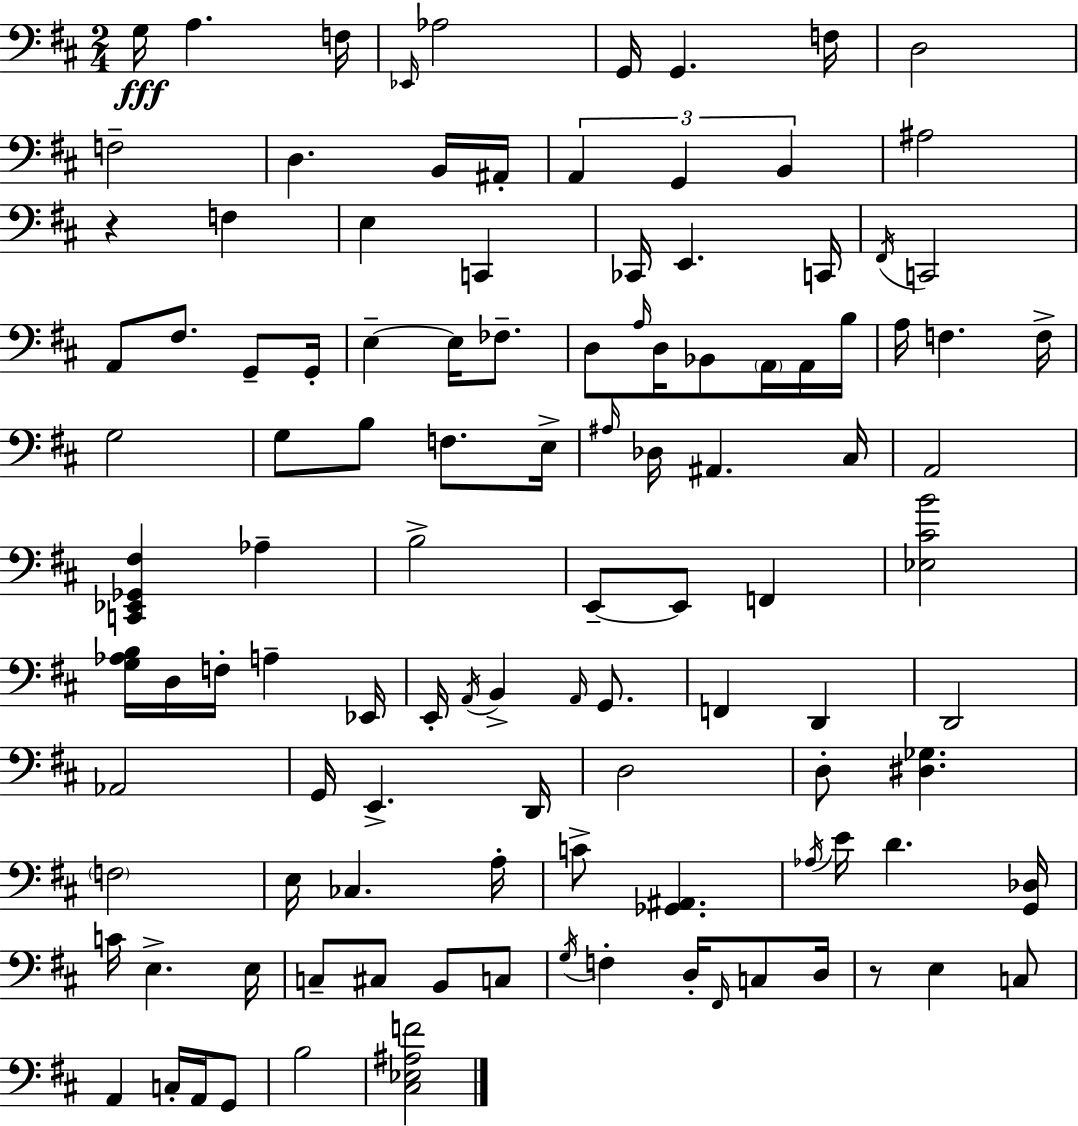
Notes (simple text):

G3/s A3/q. F3/s {Eb2/s} Ab3/h G2/s G2/q. F3/s D3/h F3/h D3/q. B2/s A#2/s 3(A2/q G2/q B2/q) A#3/h R/q F3/q E3/q C2/q Cb2/s E2/q. C2/s {F#2/s} C2/h A2/e F#3/e. G2/e G2/s E3/q E3/s Fb3/e. D3/e {A3/s} D3/s Bb2/e A2/s A2/s B3/s A3/s F3/q. F3/s G3/h G3/e B3/e F3/e. E3/s {A#3/s} Db3/s A#2/q. C#3/s A2/h [C2,Eb2,Gb2,F#3]/q Ab3/q B3/h E2/e E2/e F2/q [Eb3,C#4,B4]/h [G3,Ab3,B3]/s D3/s F3/s A3/q Eb2/s E2/s {A2/s} B2/q {A2/s} G2/e. F2/q D2/q D2/h Ab2/h G2/s E2/q. D2/s D3/h D3/e [D#3,Gb3]/q. F3/h E3/s Cb3/q. A3/s C4/e [Gb2,A#2]/q. {Ab3/s} E4/s D4/q. [G2,Db3]/s C4/s E3/q. E3/s C3/e C#3/e B2/e C3/e {G3/s} F3/q D3/s {F#2/s} C3/e D3/s R/e E3/q C3/e A2/q C3/s A2/s G2/e B3/h [C#3,Eb3,A#3,F4]/h